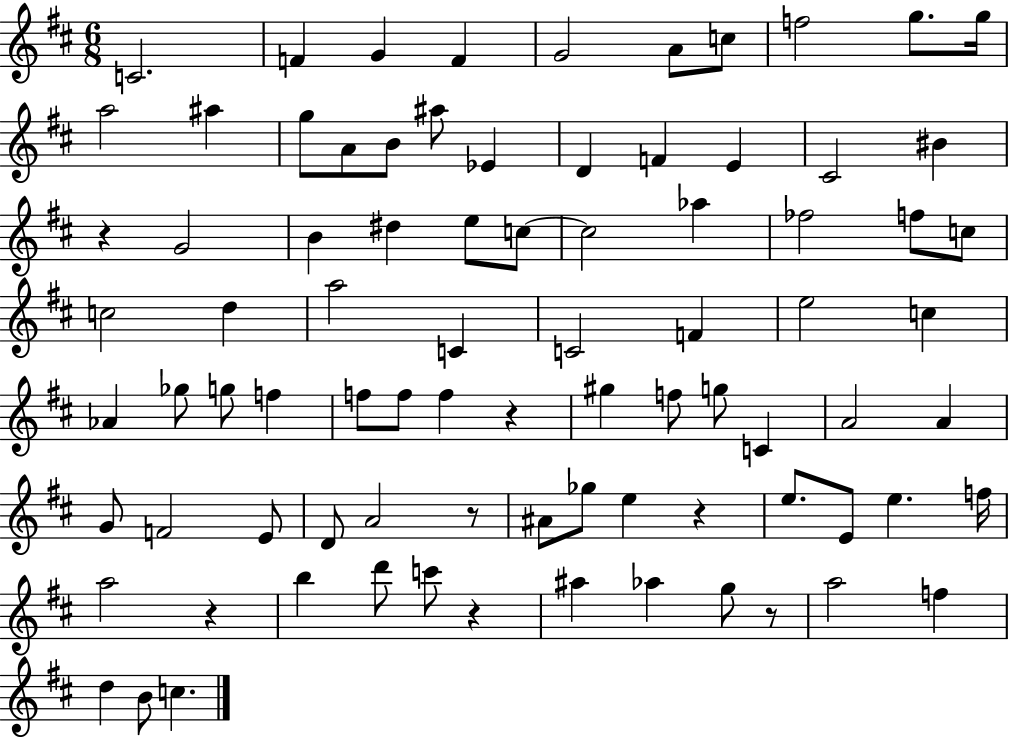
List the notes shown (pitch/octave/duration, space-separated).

C4/h. F4/q G4/q F4/q G4/h A4/e C5/e F5/h G5/e. G5/s A5/h A#5/q G5/e A4/e B4/e A#5/e Eb4/q D4/q F4/q E4/q C#4/h B#4/q R/q G4/h B4/q D#5/q E5/e C5/e C5/h Ab5/q Fb5/h F5/e C5/e C5/h D5/q A5/h C4/q C4/h F4/q E5/h C5/q Ab4/q Gb5/e G5/e F5/q F5/e F5/e F5/q R/q G#5/q F5/e G5/e C4/q A4/h A4/q G4/e F4/h E4/e D4/e A4/h R/e A#4/e Gb5/e E5/q R/q E5/e. E4/e E5/q. F5/s A5/h R/q B5/q D6/e C6/e R/q A#5/q Ab5/q G5/e R/e A5/h F5/q D5/q B4/e C5/q.